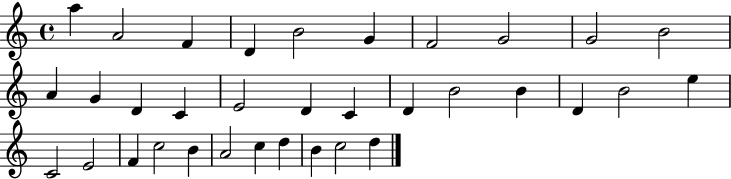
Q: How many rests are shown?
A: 0